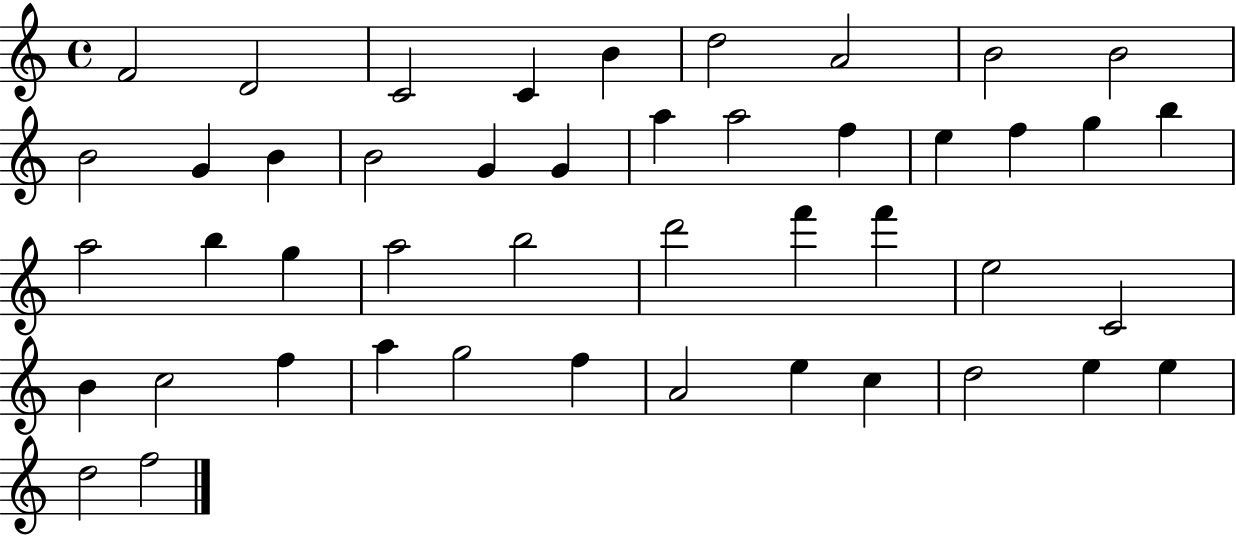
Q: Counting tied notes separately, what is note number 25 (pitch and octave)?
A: G5